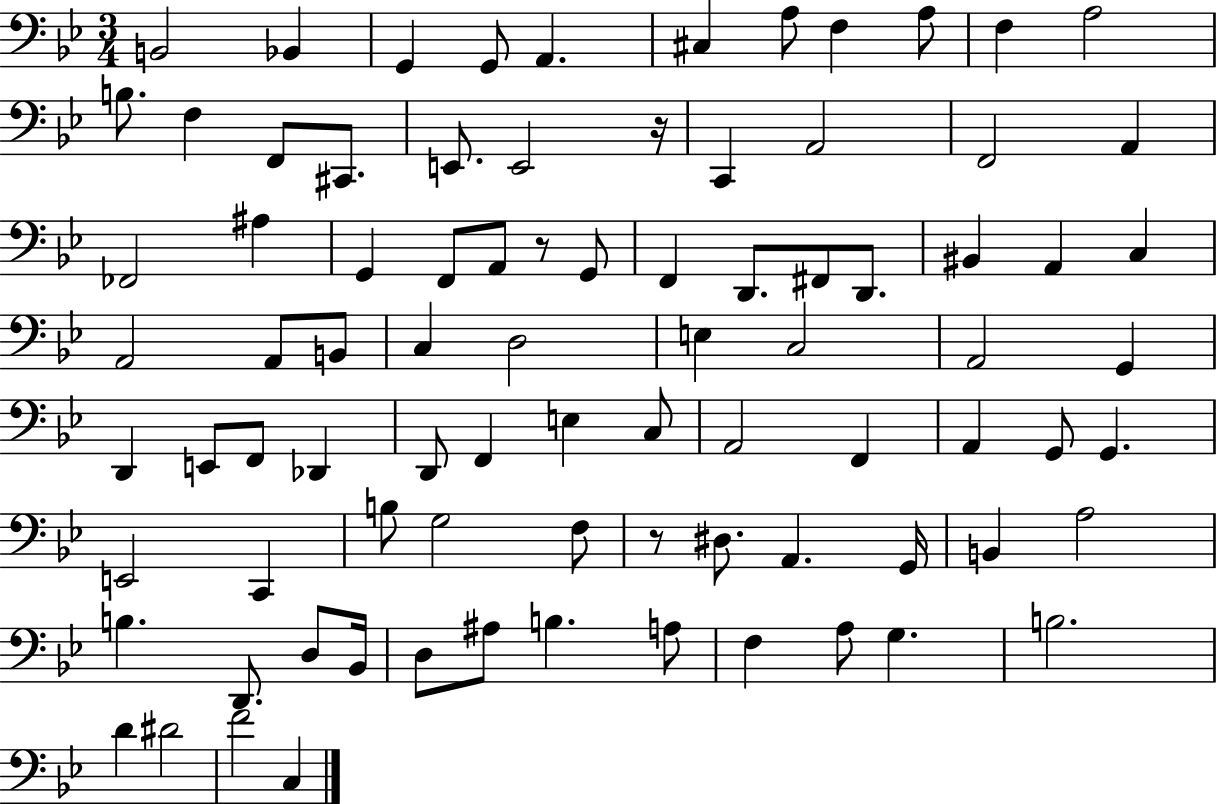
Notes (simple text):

B2/h Bb2/q G2/q G2/e A2/q. C#3/q A3/e F3/q A3/e F3/q A3/h B3/e. F3/q F2/e C#2/e. E2/e. E2/h R/s C2/q A2/h F2/h A2/q Fb2/h A#3/q G2/q F2/e A2/e R/e G2/e F2/q D2/e. F#2/e D2/e. B#2/q A2/q C3/q A2/h A2/e B2/e C3/q D3/h E3/q C3/h A2/h G2/q D2/q E2/e F2/e Db2/q D2/e F2/q E3/q C3/e A2/h F2/q A2/q G2/e G2/q. E2/h C2/q B3/e G3/h F3/e R/e D#3/e. A2/q. G2/s B2/q A3/h B3/q. D2/e. D3/e Bb2/s D3/e A#3/e B3/q. A3/e F3/q A3/e G3/q. B3/h. D4/q D#4/h F4/h C3/q